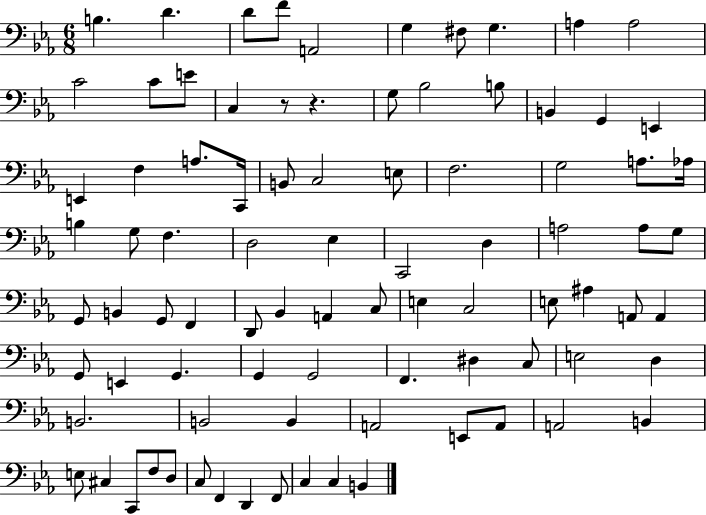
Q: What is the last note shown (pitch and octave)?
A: B2